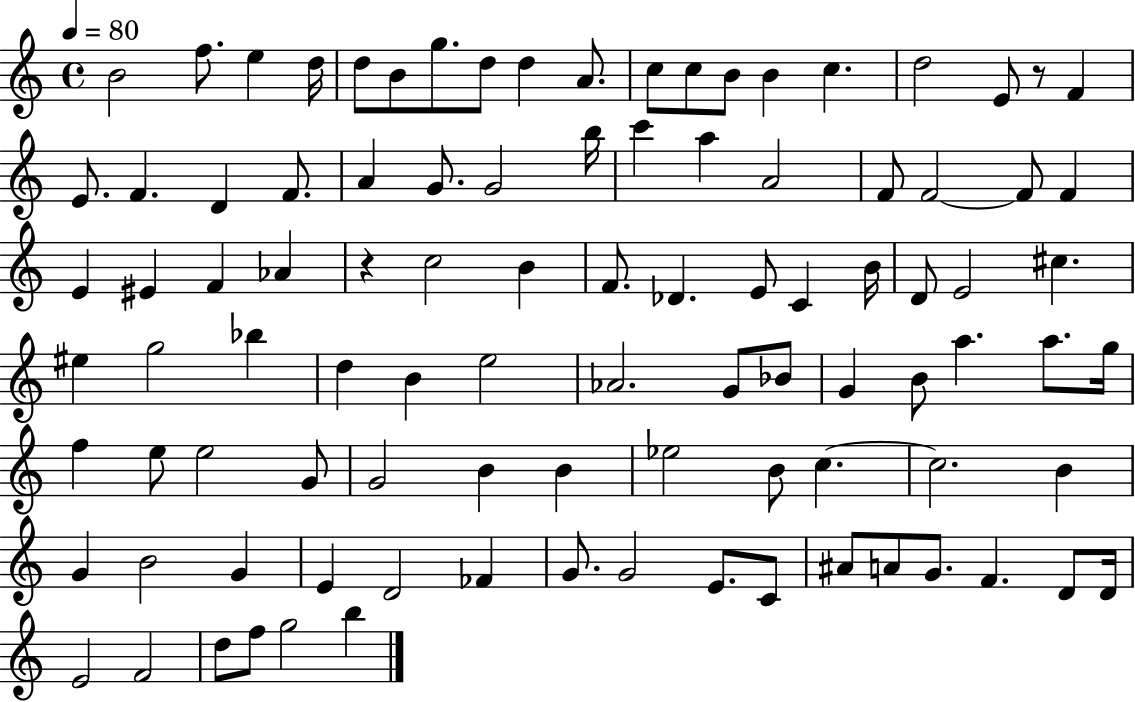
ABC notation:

X:1
T:
M:C
L:1/8
Q:1/4=80
K:C
B4 f3/2 e2 d/2 | d B g3/2 d d2 A3/2 | c c B B2 c3 | d4 E z F2 |
E3/2 F3 D2 F3/2 | A2 G3/2 G4 b/2 | c'2 a2 A4 | F F4- F F2 |
E2 ^E2 F2 _A2 | z2 c4 B2 | F3/2 _D3 E C2 B/2 | D E4 ^c3 |
^e2 g4 _b2 | d2 B2 e4 | _A6 G _B | G2 B a3 a3/2 g/2 |
f2 e e4 G | G4 B2 B2 | _e4 B c3- | c6 B2 |
G2 B4 G2 | E2 D4 _F2 | G3/2 G4 E3/2 C | ^A =A G3/2 F3 D D/2 |
E4 F4 | d f g4 b2 |]